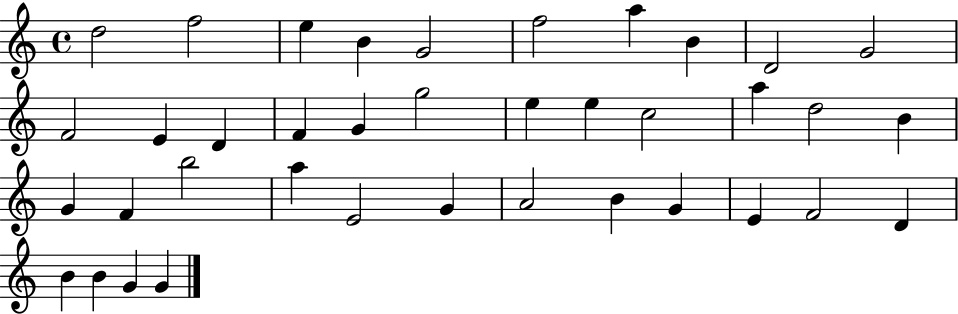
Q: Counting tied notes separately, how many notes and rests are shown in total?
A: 38